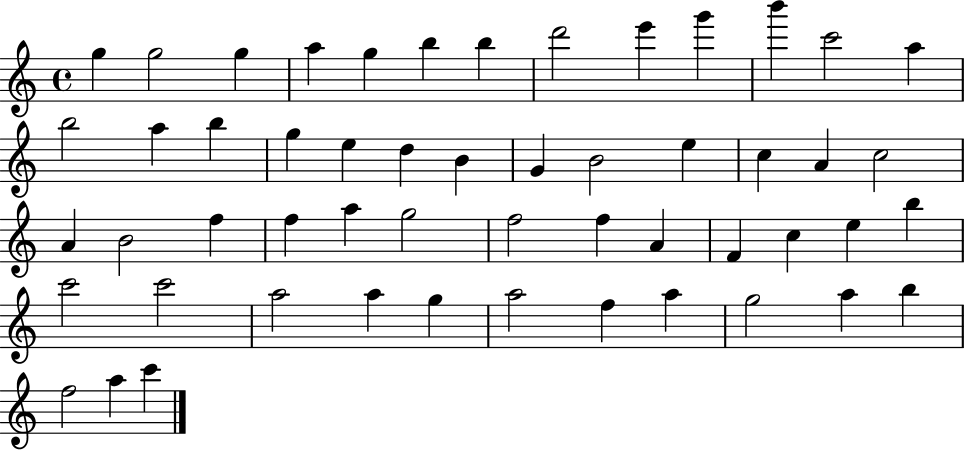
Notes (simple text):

G5/q G5/h G5/q A5/q G5/q B5/q B5/q D6/h E6/q G6/q B6/q C6/h A5/q B5/h A5/q B5/q G5/q E5/q D5/q B4/q G4/q B4/h E5/q C5/q A4/q C5/h A4/q B4/h F5/q F5/q A5/q G5/h F5/h F5/q A4/q F4/q C5/q E5/q B5/q C6/h C6/h A5/h A5/q G5/q A5/h F5/q A5/q G5/h A5/q B5/q F5/h A5/q C6/q